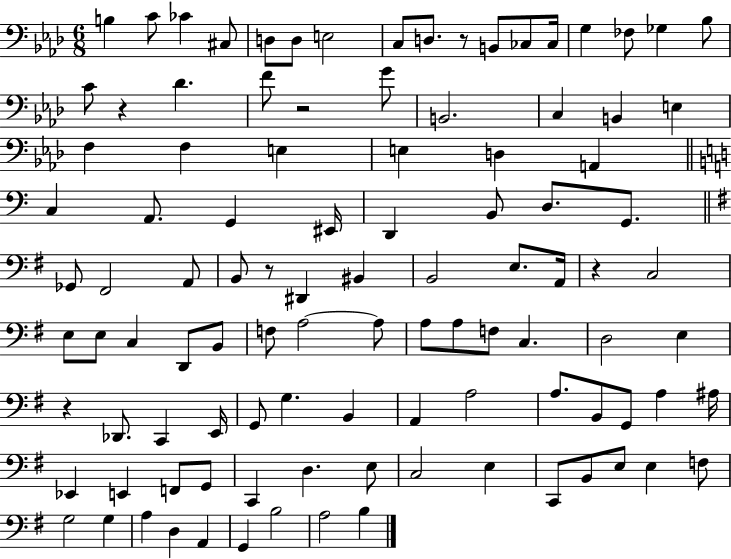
B3/q C4/e Cb4/q C#3/e D3/e D3/e E3/h C3/e D3/e. R/e B2/e Cb3/e Cb3/s G3/q Fb3/e Gb3/q Bb3/e C4/e R/q Db4/q. F4/e R/h G4/e B2/h. C3/q B2/q E3/q F3/q F3/q E3/q E3/q D3/q A2/q C3/q A2/e. G2/q E#2/s D2/q B2/e D3/e. G2/e. Gb2/e F#2/h A2/e B2/e R/e D#2/q B#2/q B2/h E3/e. A2/s R/q C3/h E3/e E3/e C3/q D2/e B2/e F3/e A3/h A3/e A3/e A3/e F3/e C3/q. D3/h E3/q R/q Db2/e. C2/q E2/s G2/e G3/q. B2/q A2/q A3/h A3/e. B2/e G2/e A3/q A#3/s Eb2/q E2/q F2/e G2/e C2/q D3/q. E3/e C3/h E3/q C2/e B2/e E3/e E3/q F3/e G3/h G3/q A3/q D3/q A2/q G2/q B3/h A3/h B3/q